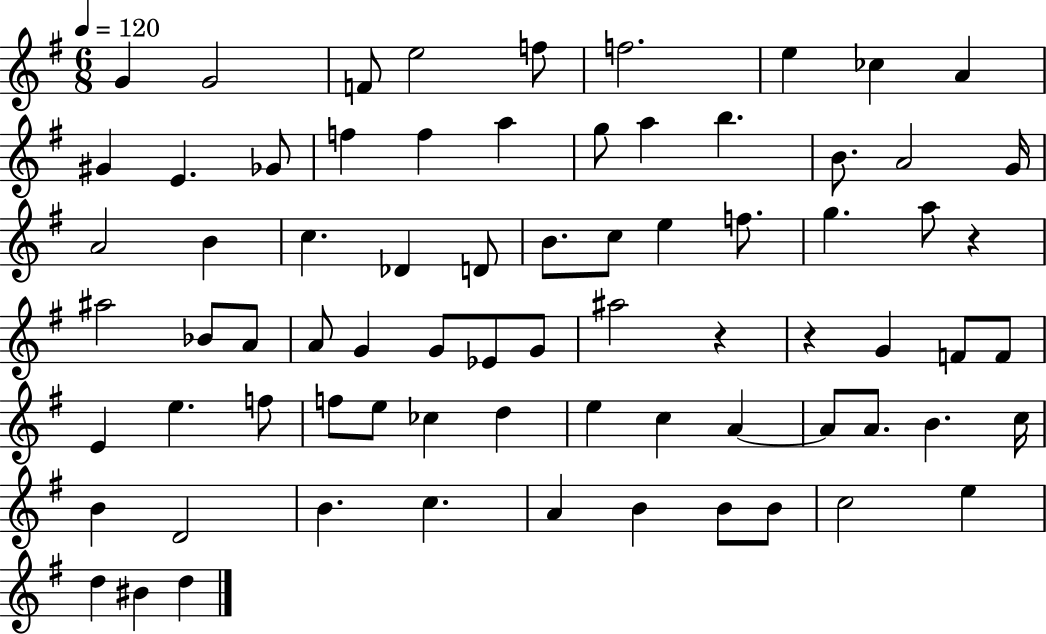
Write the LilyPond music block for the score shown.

{
  \clef treble
  \numericTimeSignature
  \time 6/8
  \key g \major
  \tempo 4 = 120
  g'4 g'2 | f'8 e''2 f''8 | f''2. | e''4 ces''4 a'4 | \break gis'4 e'4. ges'8 | f''4 f''4 a''4 | g''8 a''4 b''4. | b'8. a'2 g'16 | \break a'2 b'4 | c''4. des'4 d'8 | b'8. c''8 e''4 f''8. | g''4. a''8 r4 | \break ais''2 bes'8 a'8 | a'8 g'4 g'8 ees'8 g'8 | ais''2 r4 | r4 g'4 f'8 f'8 | \break e'4 e''4. f''8 | f''8 e''8 ces''4 d''4 | e''4 c''4 a'4~ | a'8 a'8. b'4. c''16 | \break b'4 d'2 | b'4. c''4. | a'4 b'4 b'8 b'8 | c''2 e''4 | \break d''4 bis'4 d''4 | \bar "|."
}